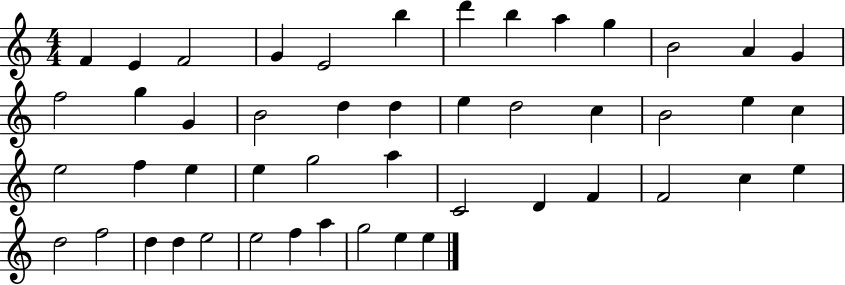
F4/q E4/q F4/h G4/q E4/h B5/q D6/q B5/q A5/q G5/q B4/h A4/q G4/q F5/h G5/q G4/q B4/h D5/q D5/q E5/q D5/h C5/q B4/h E5/q C5/q E5/h F5/q E5/q E5/q G5/h A5/q C4/h D4/q F4/q F4/h C5/q E5/q D5/h F5/h D5/q D5/q E5/h E5/h F5/q A5/q G5/h E5/q E5/q